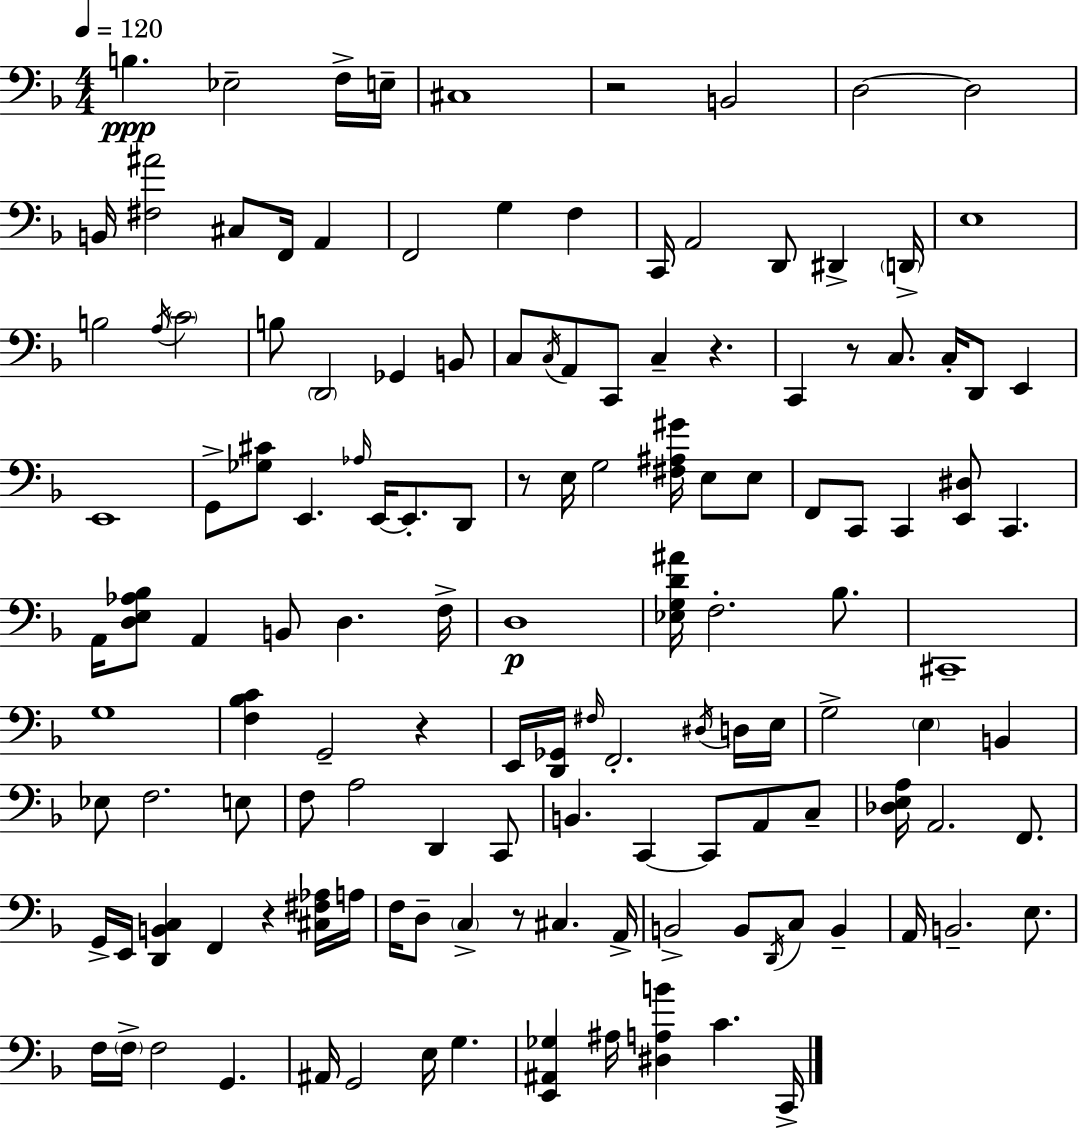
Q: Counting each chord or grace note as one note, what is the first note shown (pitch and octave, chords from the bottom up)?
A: B3